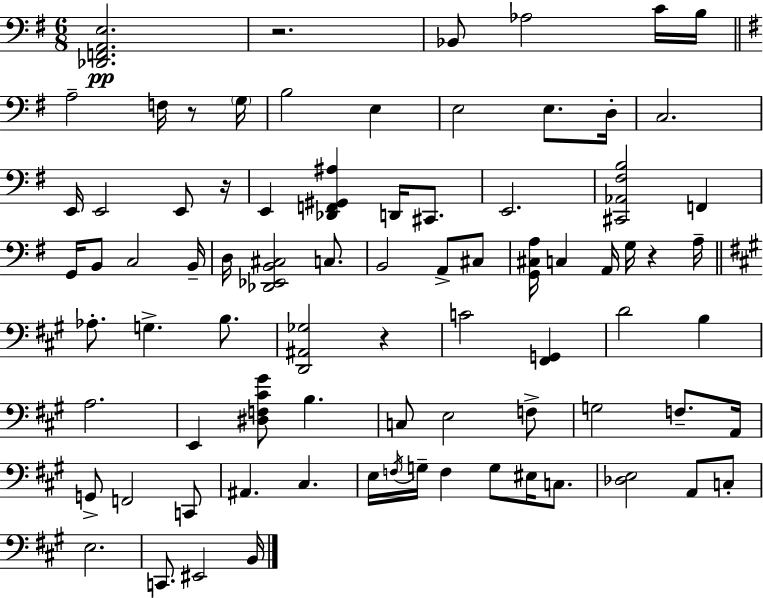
{
  \clef bass
  \numericTimeSignature
  \time 6/8
  \key g \major
  <des, f, a, e>2.\pp | r2. | bes,8 aes2 c'16 b16 | \bar "||" \break \key g \major a2-- f16 r8 \parenthesize g16 | b2 e4 | e2 e8. d16-. | c2. | \break e,16 e,2 e,8 r16 | e,4 <des, f, gis, ais>4 d,16 cis,8. | e,2. | <cis, aes, fis b>2 f,4 | \break g,16 b,8 c2 b,16-- | d16 <des, ees, b, cis>2 c8. | b,2 a,8-> cis8 | <g, cis a>16 c4 a,16 g16 r4 a16-- | \break \bar "||" \break \key a \major aes8.-. g4.-> b8. | <d, ais, ges>2 r4 | c'2 <fis, g,>4 | d'2 b4 | \break a2. | e,4 <dis f cis' gis'>8 b4. | c8 e2 f8-> | g2 f8.-- a,16 | \break g,8-> f,2 c,8 | ais,4. cis4. | e16 \acciaccatura { f16 } g16-- f4 g8 eis16 c8. | <des e>2 a,8 c8-. | \break e2. | c,8. eis,2 b,16 | \bar "|."
}